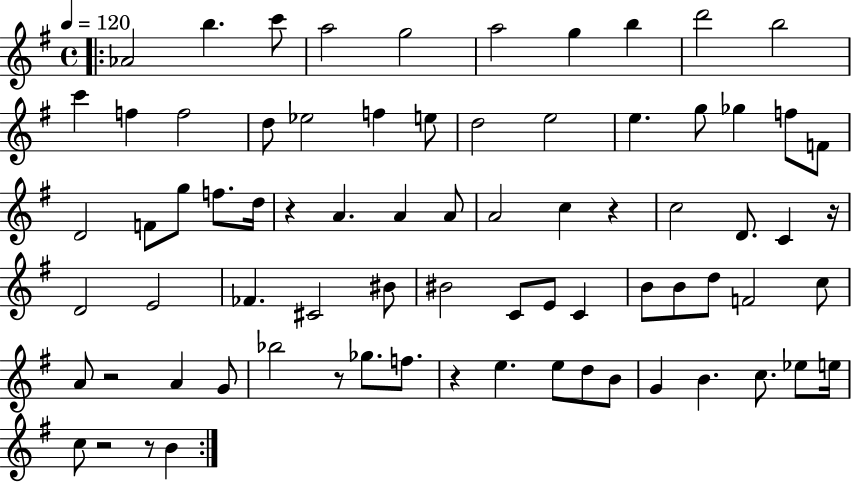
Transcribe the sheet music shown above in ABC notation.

X:1
T:
M:C
L:1/8
Q:1/4=120
K:G
|: _A4 b3 c' | a4 g4 | a4 g2 b2 | d'4 b4 |
c'2 =f2 =f4 | d _e4 =f2 =e | d4 e4 | e3 g _g2 =f =F |
D4 =F g =f3/2 d/2 | z2 A3 A2 A | A4 c2 z2 | c4 D3/2 C2 z/2 |
D4 E4 | _F3 ^C4 ^B | ^B4 C E C2 | B B d =F4 c |
A z4 A2 G | _b4 z _g3/2 =f3/2 | z2 e3 e d B | G2 B3 c3/2 _e =e/2 |
c z4 z B2 :|